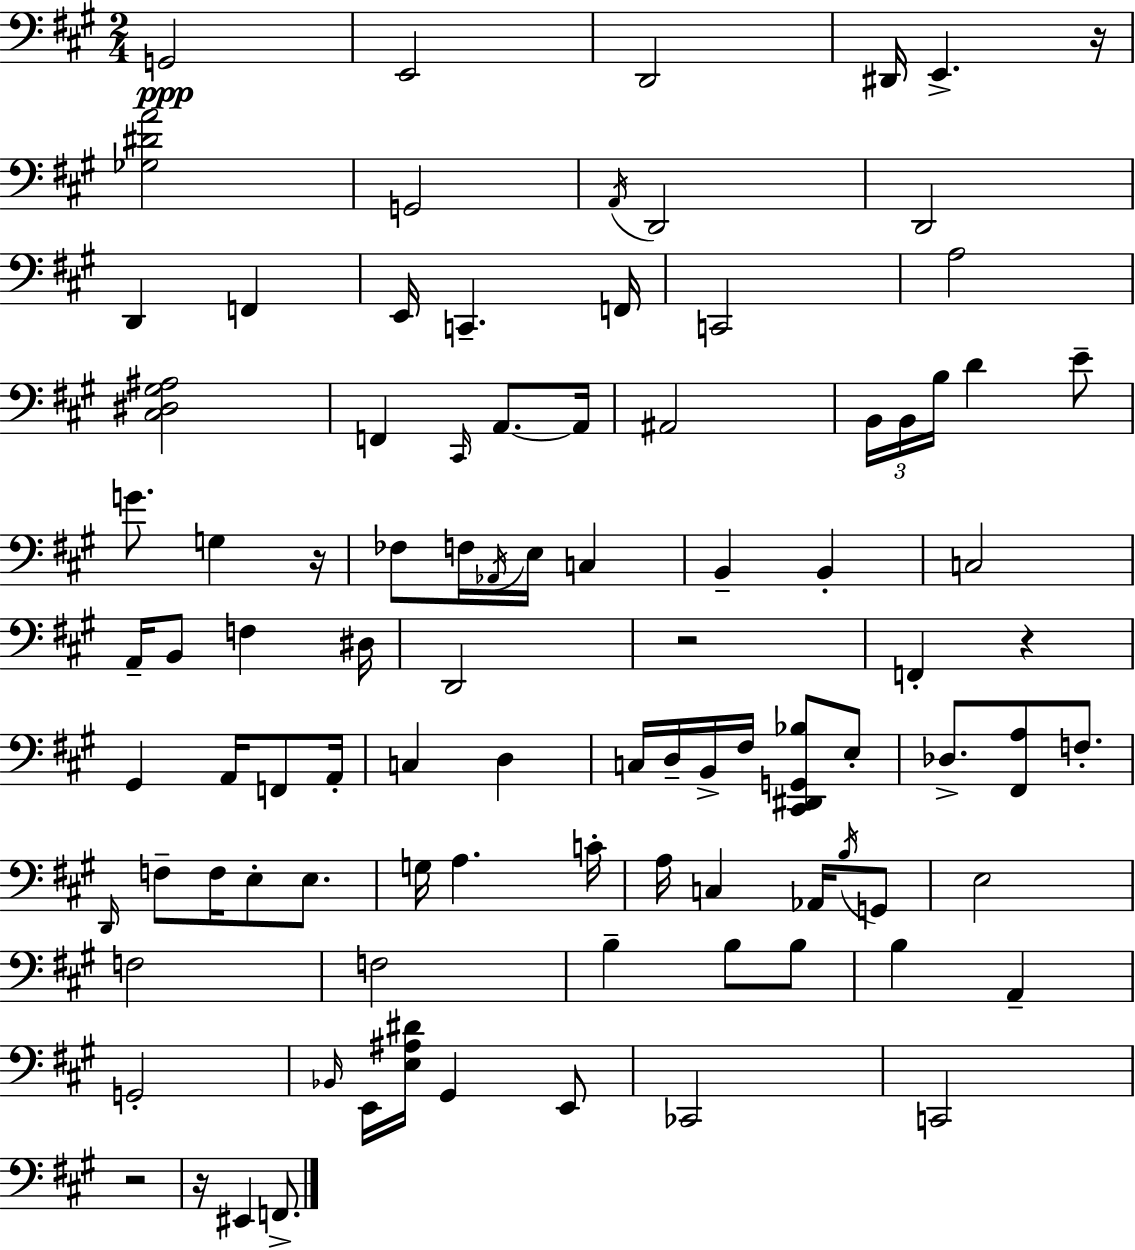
{
  \clef bass
  \numericTimeSignature
  \time 2/4
  \key a \major
  g,2\ppp | e,2 | d,2 | dis,16 e,4.-> r16 | \break <ges dis' a'>2 | g,2 | \acciaccatura { a,16 } d,2 | d,2 | \break d,4 f,4 | e,16 c,4.-- f,16 | c,2 | a2 | \break <cis dis gis ais>2 | f,4 \grace { cis,16 } a,8.~ a,16 | ais,2 | \tuplet 3/2 { b,16 b,16 b16 } d'4 e'8-- | \break g'8. g4 r16 | fes8 f16 \acciaccatura { aes,16 } e16 c4 | b,4-- b,4-. | c2 | \break a,16-- b,8 f4 dis16 | d,2 | r2 | f,4-. r4 | \break gis,4 a,16 f,8 a,16-. | c4 d4 | c16 d16-- b,16-> fis16 <cis, dis, g, bes>8 e8-. | des8.-> <fis, a>8 f8.-. | \break \grace { d,16 } f8-- f16 e8-. e8. | g16 a4. c'16-. | a16 c4 aes,16 \acciaccatura { b16 } g,8 | e2 | \break f2 | f2 | b4-- b8 b8 | b4 a,4-- | \break g,2-. | \grace { bes,16 } e,16 <e ais dis'>16 gis,4 e,8 | ces,2 | c,2 | \break r2 | r16 eis,4 f,8.-> | \bar "|."
}